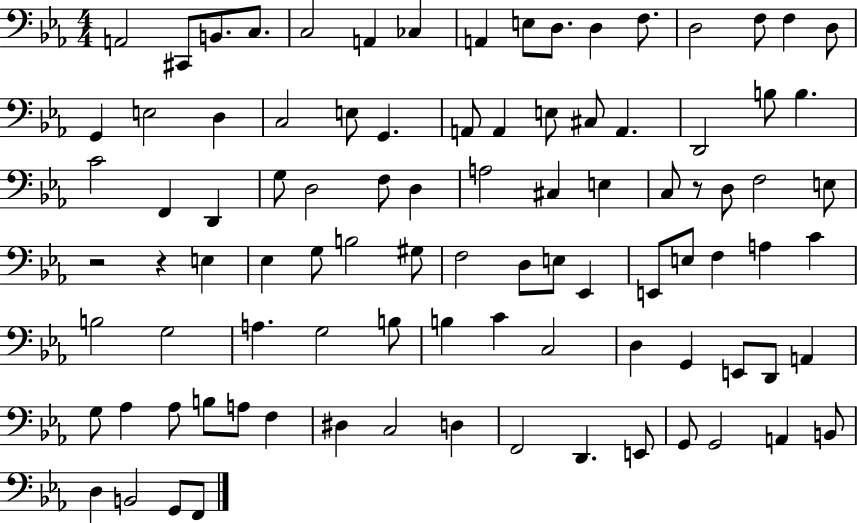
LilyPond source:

{
  \clef bass
  \numericTimeSignature
  \time 4/4
  \key ees \major
  a,2 cis,8 b,8. c8. | c2 a,4 ces4 | a,4 e8 d8. d4 f8. | d2 f8 f4 d8 | \break g,4 e2 d4 | c2 e8 g,4. | a,8 a,4 e8 cis8 a,4. | d,2 b8 b4. | \break c'2 f,4 d,4 | g8 d2 f8 d4 | a2 cis4 e4 | c8 r8 d8 f2 e8 | \break r2 r4 e4 | ees4 g8 b2 gis8 | f2 d8 e8 ees,4 | e,8 e8 f4 a4 c'4 | \break b2 g2 | a4. g2 b8 | b4 c'4 c2 | d4 g,4 e,8 d,8 a,4 | \break g8 aes4 aes8 b8 a8 f4 | dis4 c2 d4 | f,2 d,4. e,8 | g,8 g,2 a,4 b,8 | \break d4 b,2 g,8 f,8 | \bar "|."
}